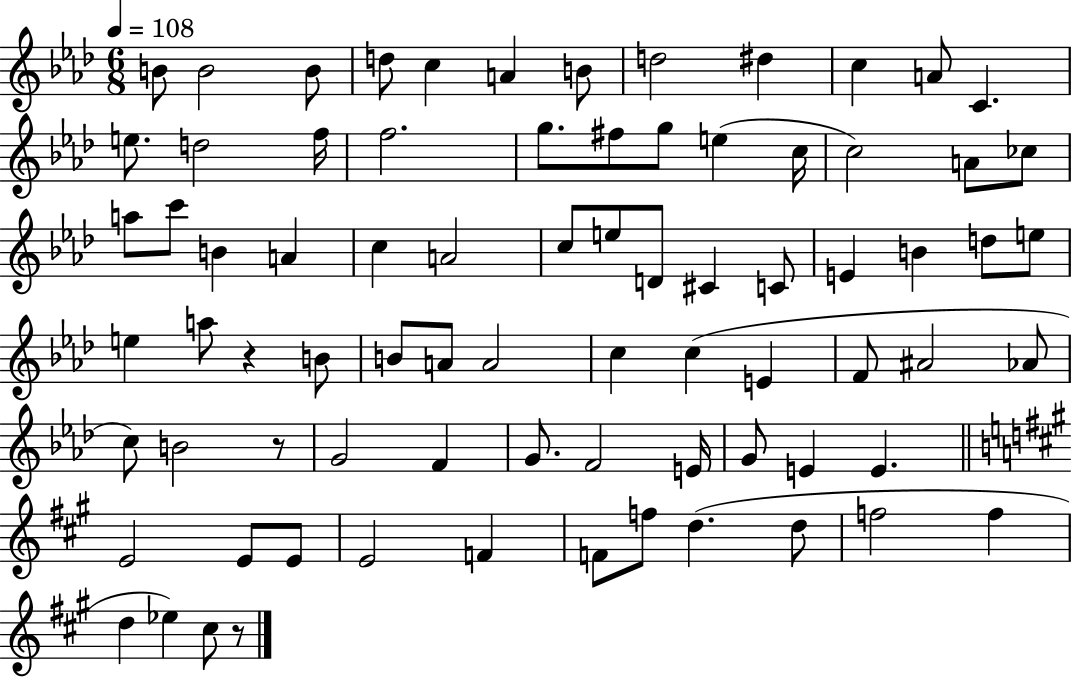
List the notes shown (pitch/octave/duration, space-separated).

B4/e B4/h B4/e D5/e C5/q A4/q B4/e D5/h D#5/q C5/q A4/e C4/q. E5/e. D5/h F5/s F5/h. G5/e. F#5/e G5/e E5/q C5/s C5/h A4/e Cb5/e A5/e C6/e B4/q A4/q C5/q A4/h C5/e E5/e D4/e C#4/q C4/e E4/q B4/q D5/e E5/e E5/q A5/e R/q B4/e B4/e A4/e A4/h C5/q C5/q E4/q F4/e A#4/h Ab4/e C5/e B4/h R/e G4/h F4/q G4/e. F4/h E4/s G4/e E4/q E4/q. E4/h E4/e E4/e E4/h F4/q F4/e F5/e D5/q. D5/e F5/h F5/q D5/q Eb5/q C#5/e R/e